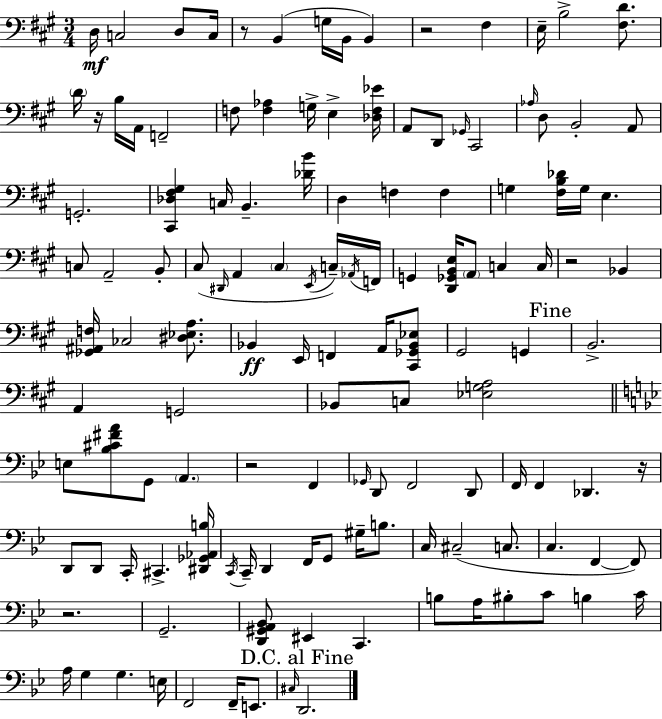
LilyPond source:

{
  \clef bass
  \numericTimeSignature
  \time 3/4
  \key a \major
  d16\mf c2 d8 c16 | r8 b,4( g16 b,16 b,4) | r2 fis4 | e16-- b2-> <fis d'>8. | \break \parenthesize d'16 r16 b16 a,16 f,2-- | f8 <f aes>4 g16-> e4-> <des f ees'>16 | a,8 d,8 \grace { ges,16 } cis,2 | \grace { aes16 } d8 b,2-. a,8 | \break g,2.-. | <cis, des fis gis>4 c16 b,4.-- <des' b'>16 | d4 f4 f4 | g4 <fis b des'>16 g16 e4. | \break c8 a,2-- b,8-. | cis8( \grace { dis,16 } a,4 \parenthesize cis4 \acciaccatura { e,16 }) c16-- \acciaccatura { aes,16 } f,16 | g,4 <d, ges, b, e>16 \parenthesize a,8 c4 c16 | r2 bes,4 | \break <ges, ais, f>16 ces2 <dis ees a>8. | bes,4\ff e,16 f,4 a,16 <cis, ges, bes, ees>8 | gis,2 g,4 | \once \override Score.RehearsalMark.break-visibility = #begin-of-line-invisible \once \override Score.RehearsalMark.self-alignment-X = #RIGHT \mark "Fine" b,2.-> | \break a,4 g,2 | bes,8 c8 <ees g a>2 | \bar "||" \break \key bes \major e8 <bes cis' fis' a'>8 g,8 \parenthesize a,4. | r2 f,4 | \grace { ges,16 } d,8 f,2 d,8 | f,16 f,4 des,4. r16 | \break d,8 d,8 c,16-. cis,4.-> <dis, ges, aes, b>16 | \acciaccatura { c,16 } c,16-- d,4 f,16 g,8 gis16-- b8. | c16 cis2--( c8. | c4. f,4~ f,8) | \break r2. | g,2.-- | <d, gis, a, bes,>8 eis,4 c,4. | b8 a16 bis8-. c'8 b4 c'16 | \break a16 g4 g4. e16 | f,2 f,16-- e,8. | \grace { cis16 } d,2. | \once \override Score.RehearsalMark.break-visibility = #begin-of-line-invisible \once \override Score.RehearsalMark.self-alignment-X = #RIGHT \mark "D.C. al Fine" \bar "|."
}